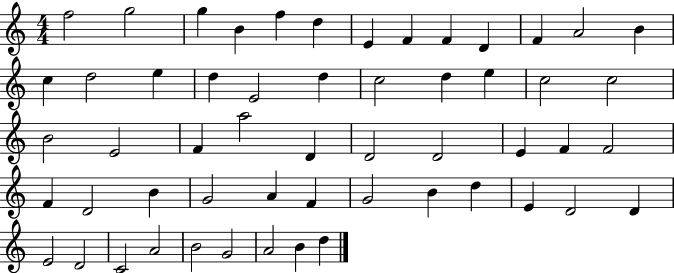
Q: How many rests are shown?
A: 0